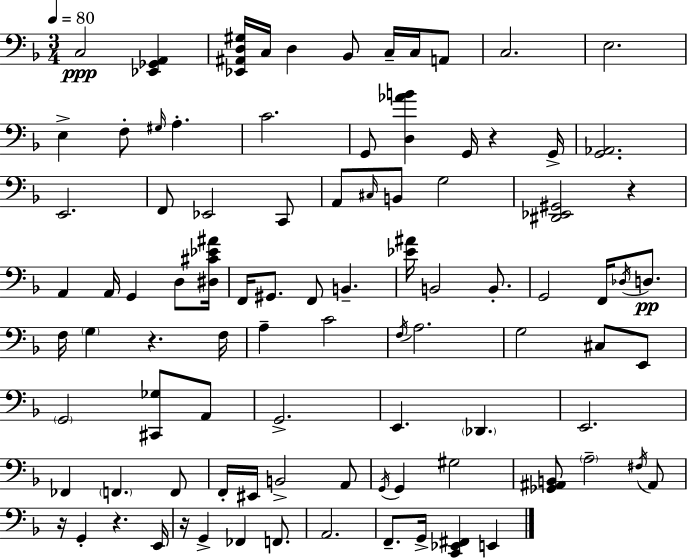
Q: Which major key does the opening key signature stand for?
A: F major